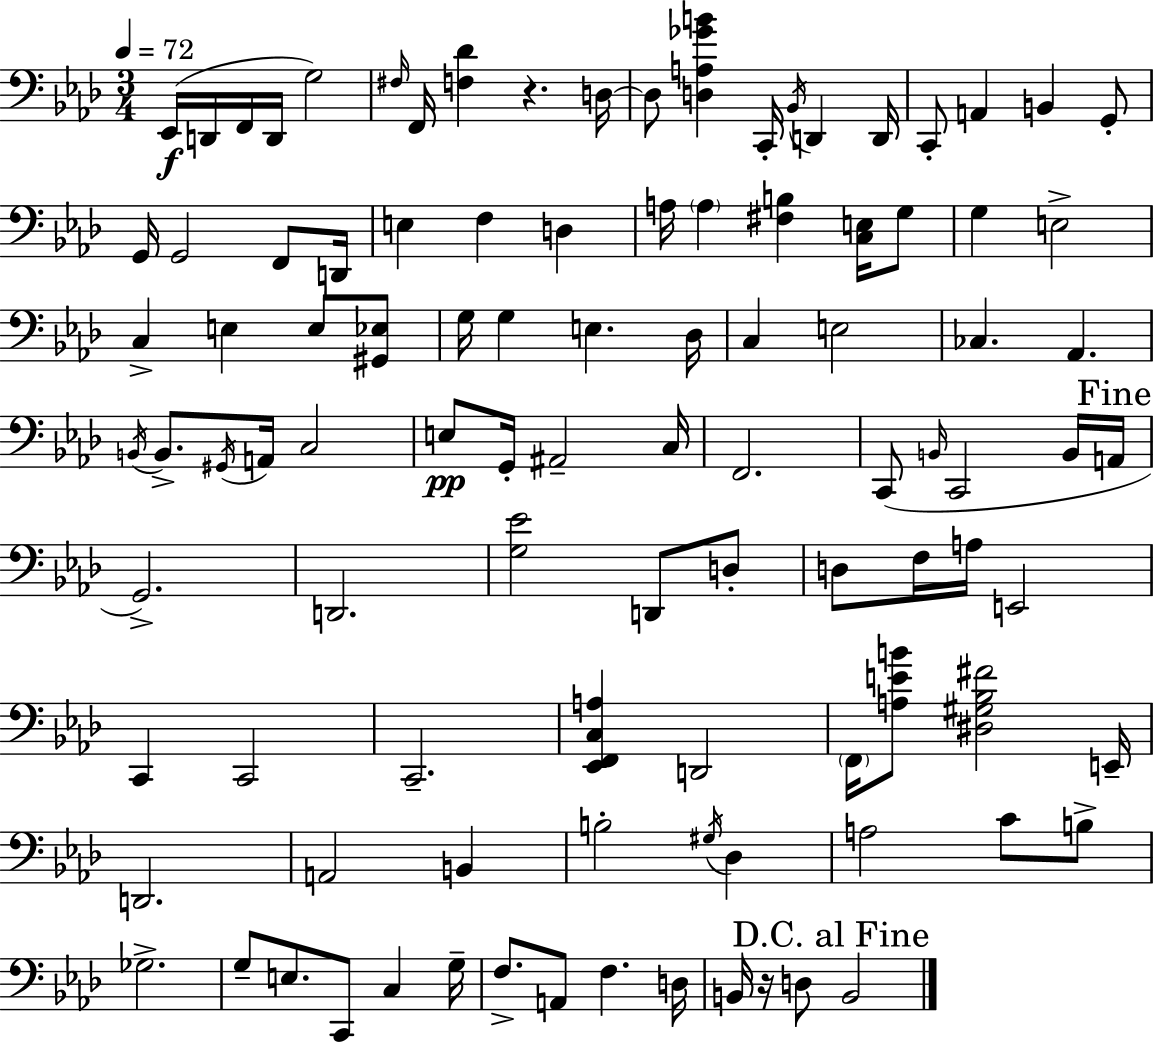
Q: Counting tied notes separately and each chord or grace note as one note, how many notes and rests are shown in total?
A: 102